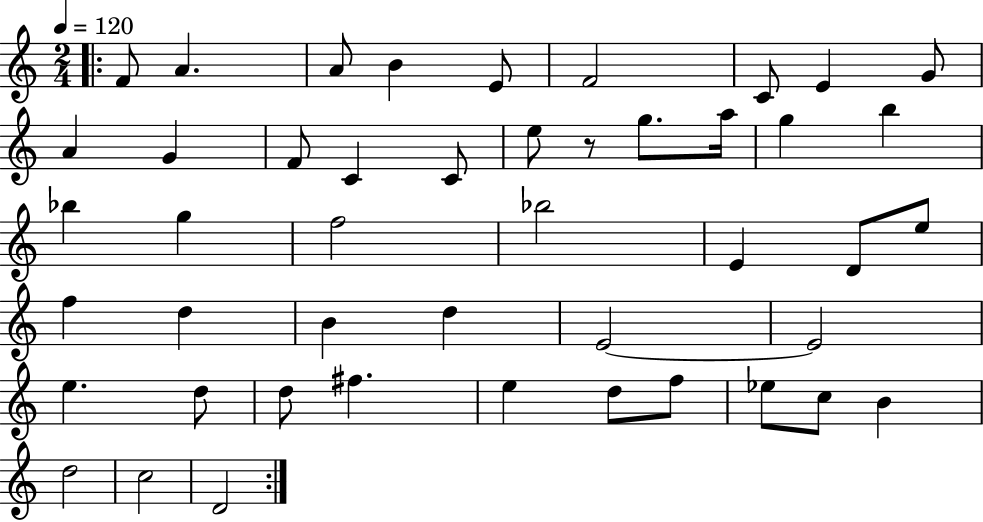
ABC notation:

X:1
T:
M:2/4
L:1/8
Q:1/4=120
K:C
|: F A3 | A B2 E | F4 | C E2 G |
A2 G2 | F C2 C | e z g3/2 a/2 | g2 b2 |
_b2 g2 | f4 | _b4 | E2 D e |
f2 d2 | B2 d2 | E4- | E4 |
e3 d | d ^f3 | e2 d f | _e c B2 |
d4 | c4 | D4 :|